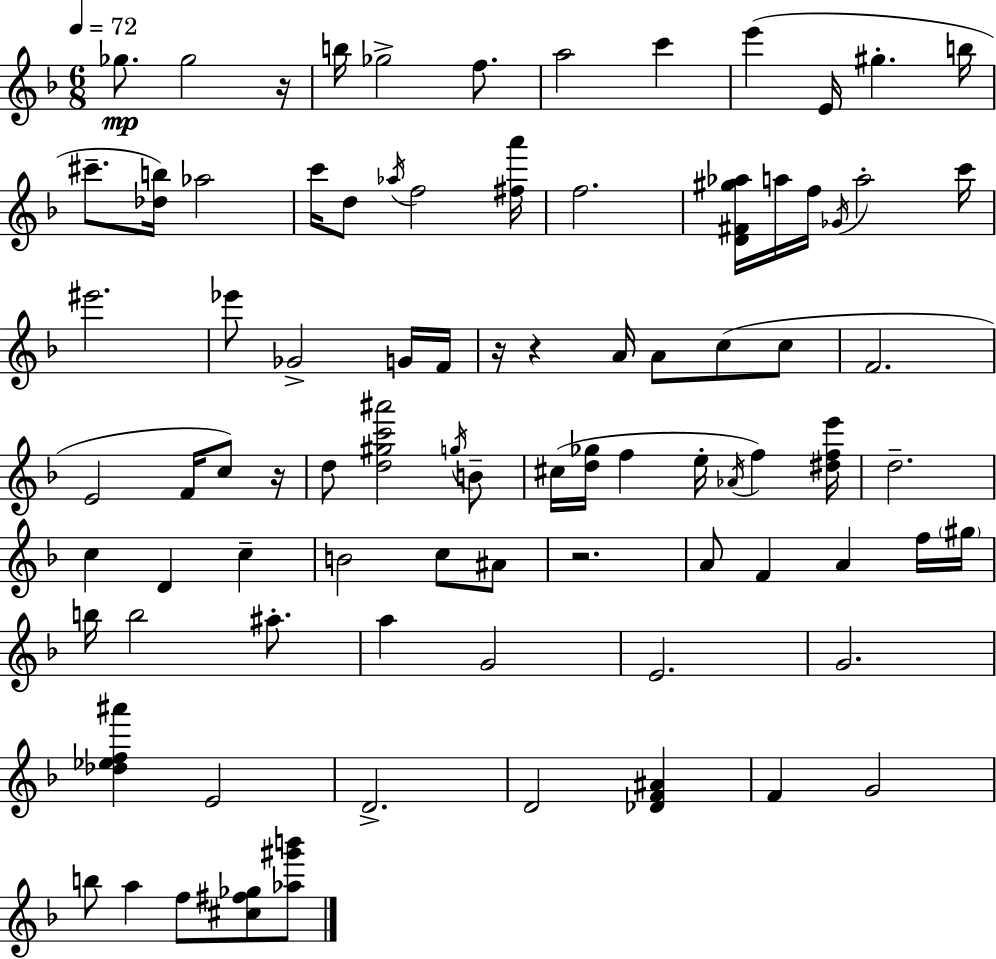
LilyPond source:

{
  \clef treble
  \numericTimeSignature
  \time 6/8
  \key d \minor
  \tempo 4 = 72
  ges''8.\mp ges''2 r16 | b''16 ges''2-> f''8. | a''2 c'''4 | e'''4( e'16 gis''4.-. b''16 | \break cis'''8.-- <des'' b''>16) aes''2 | c'''16 d''8 \acciaccatura { aes''16 } f''2 <fis'' a'''>16 | f''2. | <d' fis' gis'' aes''>16 a''16 f''16 \acciaccatura { ges'16 } a''2-. c'''16 | \break eis'''2. | ees'''8 ges'2-> g'16 f'16 | r16 r4 a'16 a'8 c''8( c''8 | f'2. | \break e'2 f'16 c''8) r16 | d''8 <d'' gis'' c''' ais'''>2 \acciaccatura { g''16 } b'8-- | cis''16( <d'' ges''>16 f''4 e''16-. \acciaccatura { aes'16 }) f''4 <dis'' f'' e'''>16 | d''2.-- | \break c''4 d'4 c''4-- | b'2 c''8 ais'8 | r2. | a'8 f'4 a'4 f''16 \parenthesize gis''16 | \break b''16 b''2 ais''8.-. | a''4 g'2 | e'2. | g'2. | \break <des'' ees'' f'' ais'''>4 e'2 | d'2.-> | d'2 <des' f' ais'>4 | f'4 g'2 | \break b''8 a''4 f''8 <cis'' fis'' ges''>8 <aes'' gis''' b'''>8 | \bar "|."
}